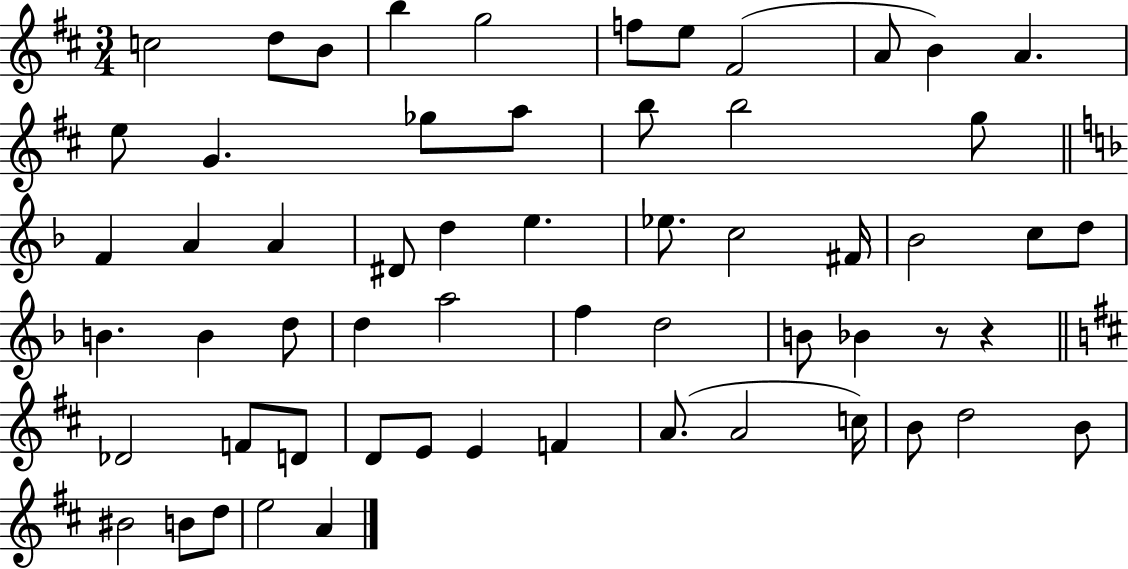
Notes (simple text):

C5/h D5/e B4/e B5/q G5/h F5/e E5/e F#4/h A4/e B4/q A4/q. E5/e G4/q. Gb5/e A5/e B5/e B5/h G5/e F4/q A4/q A4/q D#4/e D5/q E5/q. Eb5/e. C5/h F#4/s Bb4/h C5/e D5/e B4/q. B4/q D5/e D5/q A5/h F5/q D5/h B4/e Bb4/q R/e R/q Db4/h F4/e D4/e D4/e E4/e E4/q F4/q A4/e. A4/h C5/s B4/e D5/h B4/e B#4/h B4/e D5/e E5/h A4/q